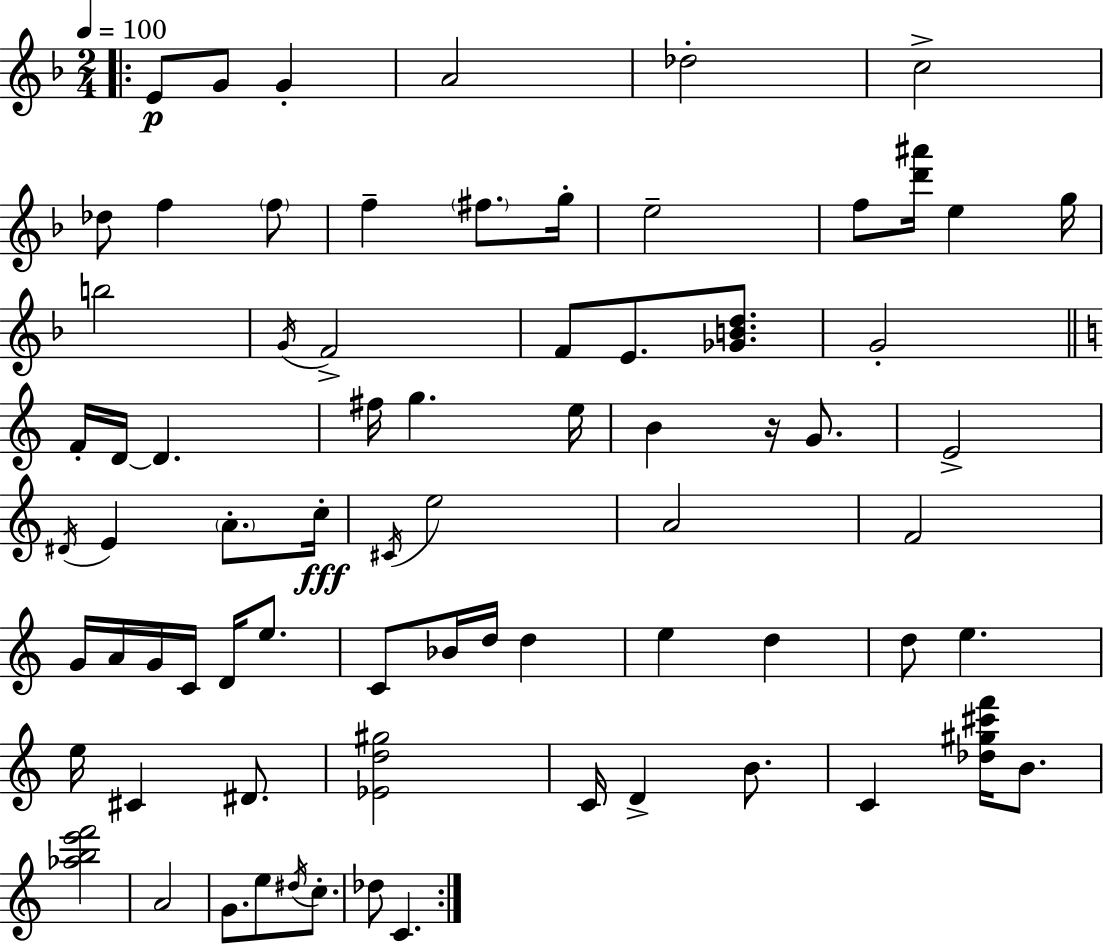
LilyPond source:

{
  \clef treble
  \numericTimeSignature
  \time 2/4
  \key f \major
  \tempo 4 = 100
  \repeat volta 2 { \bar ".|:" e'8\p g'8 g'4-. | a'2 | des''2-. | c''2-> | \break des''8 f''4 \parenthesize f''8 | f''4-- \parenthesize fis''8. g''16-. | e''2-- | f''8 <d''' ais'''>16 e''4 g''16 | \break b''2 | \acciaccatura { g'16 } f'2-> | f'8 e'8. <ges' b' d''>8. | g'2-. | \break \bar "||" \break \key c \major f'16-. d'16~ d'4. | fis''16 g''4. e''16 | b'4 r16 g'8. | e'2-> | \break \acciaccatura { dis'16 } e'4 \parenthesize a'8.-. c''16-.\fff | \acciaccatura { cis'16 } e''2 | a'2 | f'2 | \break g'16 a'16 g'16 c'16 d'16 e''8. | c'8 bes'16 d''16 d''4 | e''4 d''4 | d''8 e''4. | \break e''16 cis'4 dis'8. | <ees' d'' gis''>2 | c'16 d'4-> b'8. | c'4 <des'' gis'' cis''' f'''>16 b'8. | \break <aes'' b'' e''' f'''>2 | a'2 | g'8. e''8 \acciaccatura { dis''16 } c''8.-. | des''8 c'4. | \break }
}